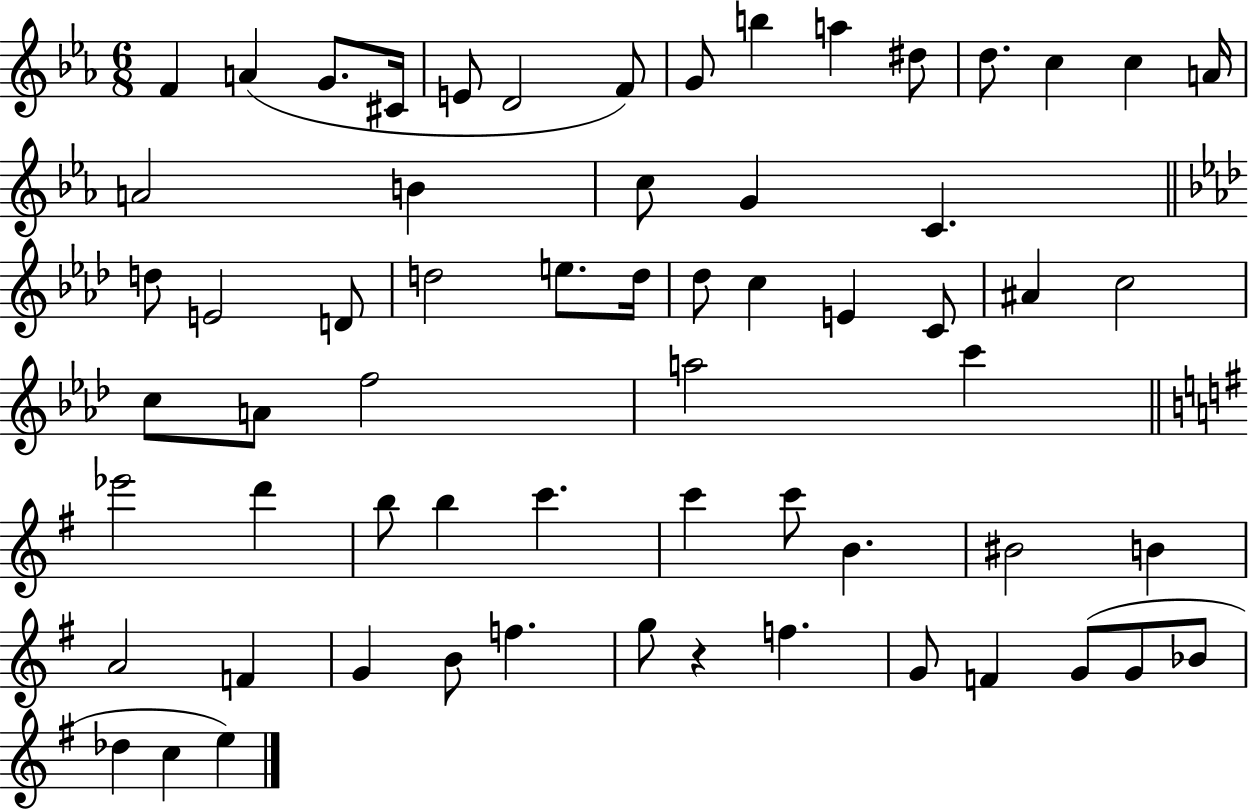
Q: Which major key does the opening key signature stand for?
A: Eb major